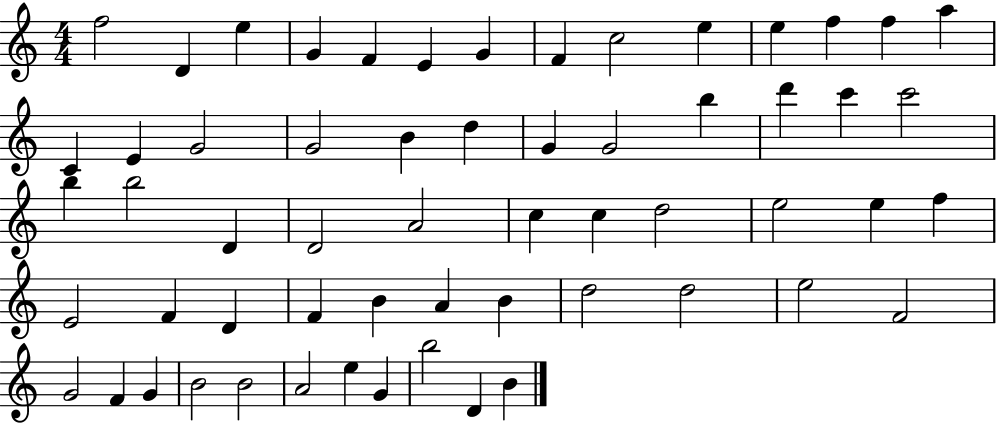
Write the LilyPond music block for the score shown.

{
  \clef treble
  \numericTimeSignature
  \time 4/4
  \key c \major
  f''2 d'4 e''4 | g'4 f'4 e'4 g'4 | f'4 c''2 e''4 | e''4 f''4 f''4 a''4 | \break c'4 e'4 g'2 | g'2 b'4 d''4 | g'4 g'2 b''4 | d'''4 c'''4 c'''2 | \break b''4 b''2 d'4 | d'2 a'2 | c''4 c''4 d''2 | e''2 e''4 f''4 | \break e'2 f'4 d'4 | f'4 b'4 a'4 b'4 | d''2 d''2 | e''2 f'2 | \break g'2 f'4 g'4 | b'2 b'2 | a'2 e''4 g'4 | b''2 d'4 b'4 | \break \bar "|."
}